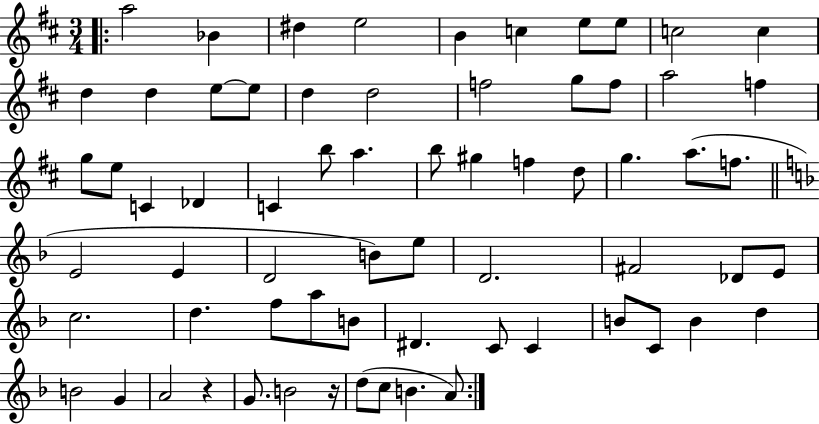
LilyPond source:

{
  \clef treble
  \numericTimeSignature
  \time 3/4
  \key d \major
  \repeat volta 2 { \bar ".|:" a''2 bes'4 | dis''4 e''2 | b'4 c''4 e''8 e''8 | c''2 c''4 | \break d''4 d''4 e''8~ e''8 | d''4 d''2 | f''2 g''8 f''8 | a''2 f''4 | \break g''8 e''8 c'4 des'4 | c'4 b''8 a''4. | b''8 gis''4 f''4 d''8 | g''4. a''8.( f''8. | \break \bar "||" \break \key d \minor e'2 e'4 | d'2 b'8) e''8 | d'2. | fis'2 des'8 e'8 | \break c''2. | d''4. f''8 a''8 b'8 | dis'4. c'8 c'4 | b'8 c'8 b'4 d''4 | \break b'2 g'4 | a'2 r4 | g'8. b'2 r16 | d''8( c''8 b'4. a'8) | \break }
}